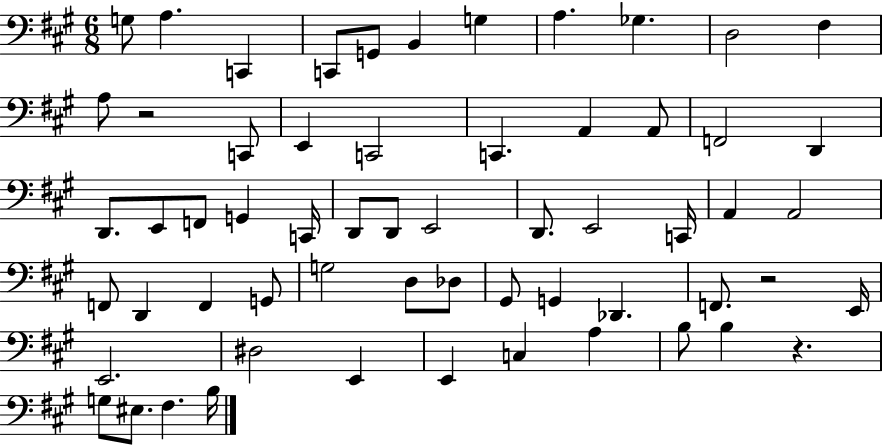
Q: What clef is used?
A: bass